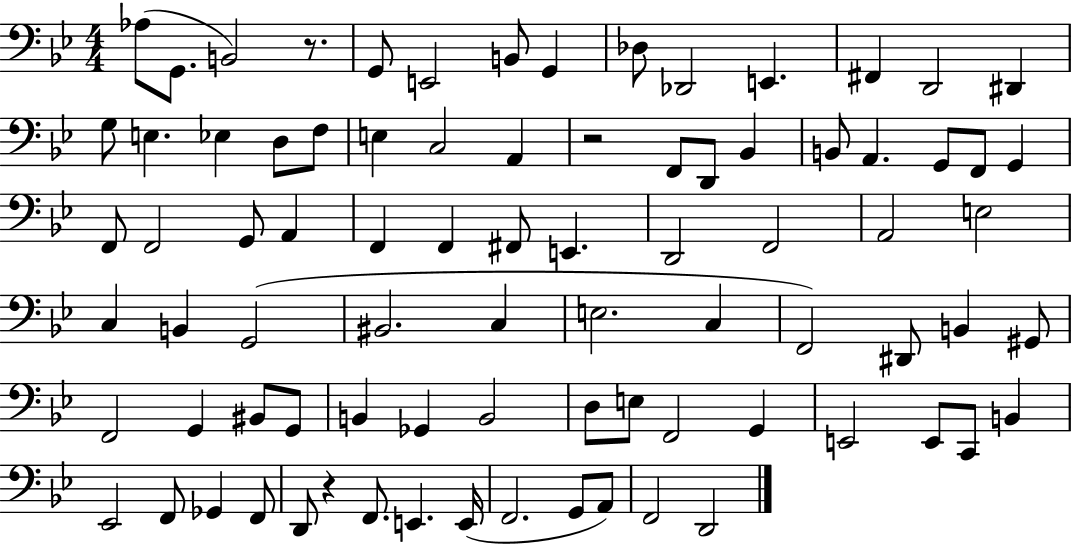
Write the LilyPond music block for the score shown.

{
  \clef bass
  \numericTimeSignature
  \time 4/4
  \key bes \major
  aes8( g,8. b,2) r8. | g,8 e,2 b,8 g,4 | des8 des,2 e,4. | fis,4 d,2 dis,4 | \break g8 e4. ees4 d8 f8 | e4 c2 a,4 | r2 f,8 d,8 bes,4 | b,8 a,4. g,8 f,8 g,4 | \break f,8 f,2 g,8 a,4 | f,4 f,4 fis,8 e,4. | d,2 f,2 | a,2 e2 | \break c4 b,4 g,2( | bis,2. c4 | e2. c4 | f,2) dis,8 b,4 gis,8 | \break f,2 g,4 bis,8 g,8 | b,4 ges,4 b,2 | d8 e8 f,2 g,4 | e,2 e,8 c,8 b,4 | \break ees,2 f,8 ges,4 f,8 | d,8 r4 f,8. e,4. e,16( | f,2. g,8 a,8) | f,2 d,2 | \break \bar "|."
}